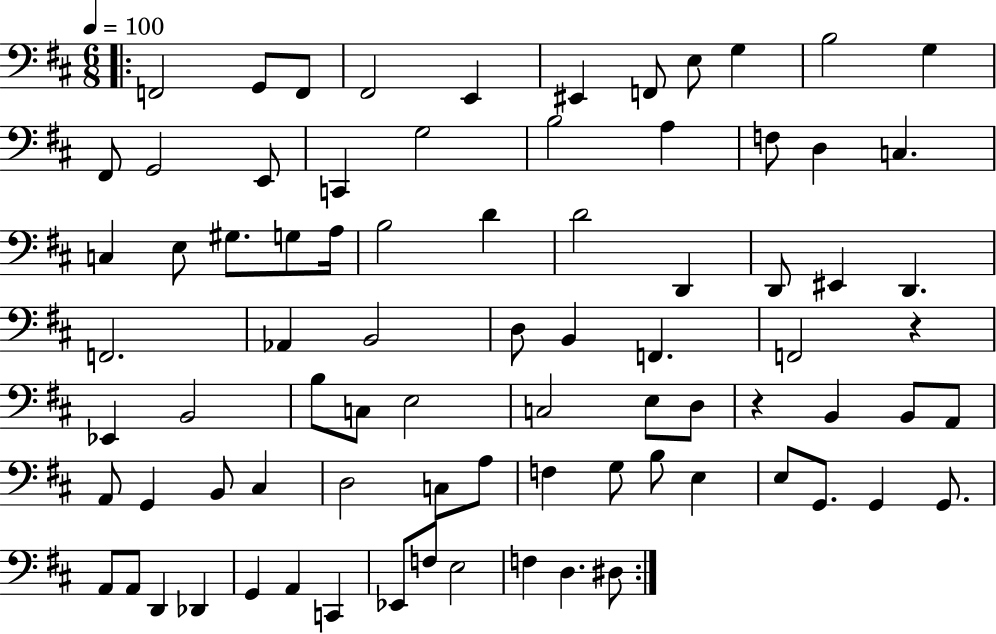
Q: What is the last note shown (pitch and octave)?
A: D#3